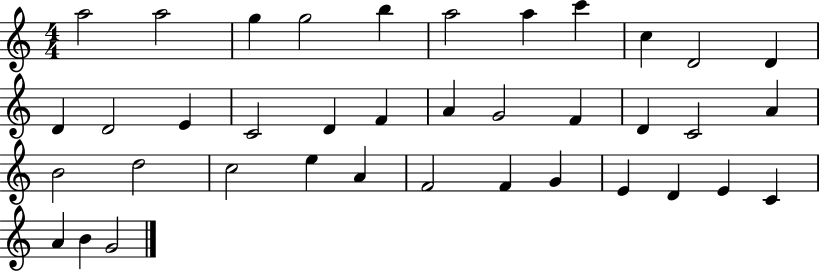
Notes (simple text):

A5/h A5/h G5/q G5/h B5/q A5/h A5/q C6/q C5/q D4/h D4/q D4/q D4/h E4/q C4/h D4/q F4/q A4/q G4/h F4/q D4/q C4/h A4/q B4/h D5/h C5/h E5/q A4/q F4/h F4/q G4/q E4/q D4/q E4/q C4/q A4/q B4/q G4/h